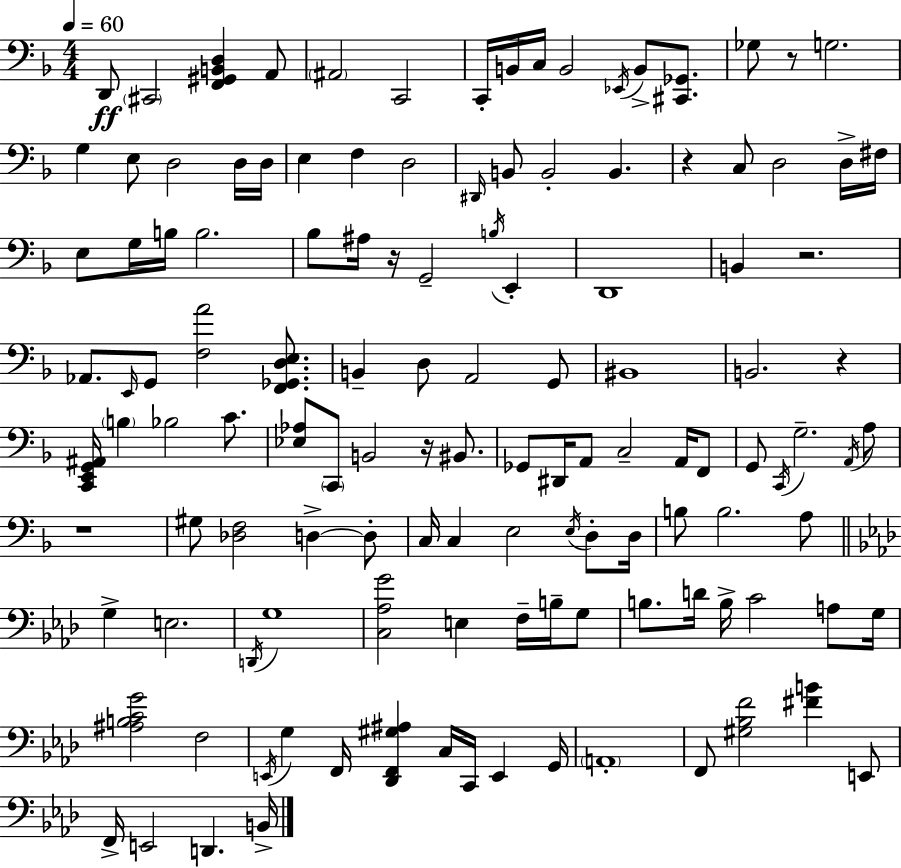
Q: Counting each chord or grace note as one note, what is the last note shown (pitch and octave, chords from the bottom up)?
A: B2